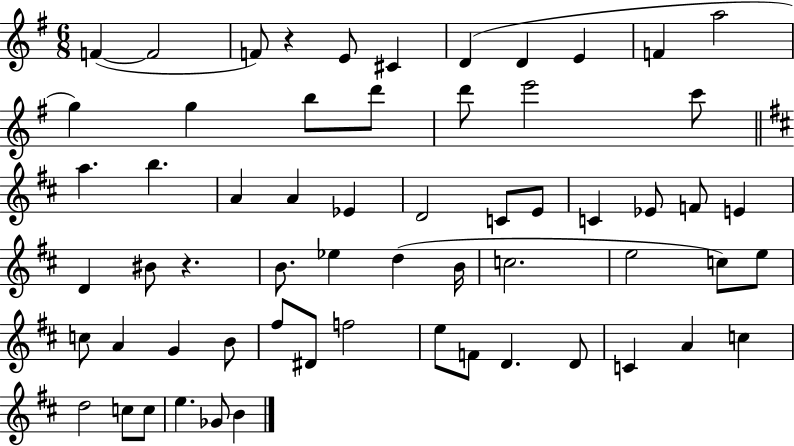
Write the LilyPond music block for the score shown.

{
  \clef treble
  \numericTimeSignature
  \time 6/8
  \key g \major
  f'4~( f'2 | f'8) r4 e'8 cis'4 | d'4( d'4 e'4 | f'4 a''2 | \break g''4) g''4 b''8 d'''8 | d'''8 e'''2 c'''8 | \bar "||" \break \key d \major a''4. b''4. | a'4 a'4 ees'4 | d'2 c'8 e'8 | c'4 ees'8 f'8 e'4 | \break d'4 bis'8 r4. | b'8. ees''4 d''4( b'16 | c''2. | e''2 c''8) e''8 | \break c''8 a'4 g'4 b'8 | fis''8 dis'8 f''2 | e''8 f'8 d'4. d'8 | c'4 a'4 c''4 | \break d''2 c''8 c''8 | e''4. ges'8 b'4 | \bar "|."
}